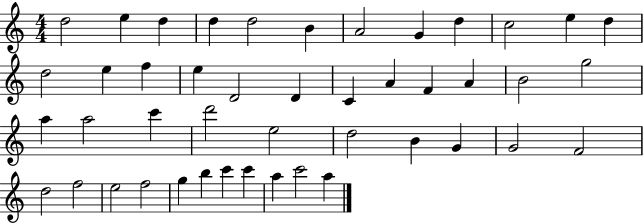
{
  \clef treble
  \numericTimeSignature
  \time 4/4
  \key c \major
  d''2 e''4 d''4 | d''4 d''2 b'4 | a'2 g'4 d''4 | c''2 e''4 d''4 | \break d''2 e''4 f''4 | e''4 d'2 d'4 | c'4 a'4 f'4 a'4 | b'2 g''2 | \break a''4 a''2 c'''4 | d'''2 e''2 | d''2 b'4 g'4 | g'2 f'2 | \break d''2 f''2 | e''2 f''2 | g''4 b''4 c'''4 c'''4 | a''4 c'''2 a''4 | \break \bar "|."
}